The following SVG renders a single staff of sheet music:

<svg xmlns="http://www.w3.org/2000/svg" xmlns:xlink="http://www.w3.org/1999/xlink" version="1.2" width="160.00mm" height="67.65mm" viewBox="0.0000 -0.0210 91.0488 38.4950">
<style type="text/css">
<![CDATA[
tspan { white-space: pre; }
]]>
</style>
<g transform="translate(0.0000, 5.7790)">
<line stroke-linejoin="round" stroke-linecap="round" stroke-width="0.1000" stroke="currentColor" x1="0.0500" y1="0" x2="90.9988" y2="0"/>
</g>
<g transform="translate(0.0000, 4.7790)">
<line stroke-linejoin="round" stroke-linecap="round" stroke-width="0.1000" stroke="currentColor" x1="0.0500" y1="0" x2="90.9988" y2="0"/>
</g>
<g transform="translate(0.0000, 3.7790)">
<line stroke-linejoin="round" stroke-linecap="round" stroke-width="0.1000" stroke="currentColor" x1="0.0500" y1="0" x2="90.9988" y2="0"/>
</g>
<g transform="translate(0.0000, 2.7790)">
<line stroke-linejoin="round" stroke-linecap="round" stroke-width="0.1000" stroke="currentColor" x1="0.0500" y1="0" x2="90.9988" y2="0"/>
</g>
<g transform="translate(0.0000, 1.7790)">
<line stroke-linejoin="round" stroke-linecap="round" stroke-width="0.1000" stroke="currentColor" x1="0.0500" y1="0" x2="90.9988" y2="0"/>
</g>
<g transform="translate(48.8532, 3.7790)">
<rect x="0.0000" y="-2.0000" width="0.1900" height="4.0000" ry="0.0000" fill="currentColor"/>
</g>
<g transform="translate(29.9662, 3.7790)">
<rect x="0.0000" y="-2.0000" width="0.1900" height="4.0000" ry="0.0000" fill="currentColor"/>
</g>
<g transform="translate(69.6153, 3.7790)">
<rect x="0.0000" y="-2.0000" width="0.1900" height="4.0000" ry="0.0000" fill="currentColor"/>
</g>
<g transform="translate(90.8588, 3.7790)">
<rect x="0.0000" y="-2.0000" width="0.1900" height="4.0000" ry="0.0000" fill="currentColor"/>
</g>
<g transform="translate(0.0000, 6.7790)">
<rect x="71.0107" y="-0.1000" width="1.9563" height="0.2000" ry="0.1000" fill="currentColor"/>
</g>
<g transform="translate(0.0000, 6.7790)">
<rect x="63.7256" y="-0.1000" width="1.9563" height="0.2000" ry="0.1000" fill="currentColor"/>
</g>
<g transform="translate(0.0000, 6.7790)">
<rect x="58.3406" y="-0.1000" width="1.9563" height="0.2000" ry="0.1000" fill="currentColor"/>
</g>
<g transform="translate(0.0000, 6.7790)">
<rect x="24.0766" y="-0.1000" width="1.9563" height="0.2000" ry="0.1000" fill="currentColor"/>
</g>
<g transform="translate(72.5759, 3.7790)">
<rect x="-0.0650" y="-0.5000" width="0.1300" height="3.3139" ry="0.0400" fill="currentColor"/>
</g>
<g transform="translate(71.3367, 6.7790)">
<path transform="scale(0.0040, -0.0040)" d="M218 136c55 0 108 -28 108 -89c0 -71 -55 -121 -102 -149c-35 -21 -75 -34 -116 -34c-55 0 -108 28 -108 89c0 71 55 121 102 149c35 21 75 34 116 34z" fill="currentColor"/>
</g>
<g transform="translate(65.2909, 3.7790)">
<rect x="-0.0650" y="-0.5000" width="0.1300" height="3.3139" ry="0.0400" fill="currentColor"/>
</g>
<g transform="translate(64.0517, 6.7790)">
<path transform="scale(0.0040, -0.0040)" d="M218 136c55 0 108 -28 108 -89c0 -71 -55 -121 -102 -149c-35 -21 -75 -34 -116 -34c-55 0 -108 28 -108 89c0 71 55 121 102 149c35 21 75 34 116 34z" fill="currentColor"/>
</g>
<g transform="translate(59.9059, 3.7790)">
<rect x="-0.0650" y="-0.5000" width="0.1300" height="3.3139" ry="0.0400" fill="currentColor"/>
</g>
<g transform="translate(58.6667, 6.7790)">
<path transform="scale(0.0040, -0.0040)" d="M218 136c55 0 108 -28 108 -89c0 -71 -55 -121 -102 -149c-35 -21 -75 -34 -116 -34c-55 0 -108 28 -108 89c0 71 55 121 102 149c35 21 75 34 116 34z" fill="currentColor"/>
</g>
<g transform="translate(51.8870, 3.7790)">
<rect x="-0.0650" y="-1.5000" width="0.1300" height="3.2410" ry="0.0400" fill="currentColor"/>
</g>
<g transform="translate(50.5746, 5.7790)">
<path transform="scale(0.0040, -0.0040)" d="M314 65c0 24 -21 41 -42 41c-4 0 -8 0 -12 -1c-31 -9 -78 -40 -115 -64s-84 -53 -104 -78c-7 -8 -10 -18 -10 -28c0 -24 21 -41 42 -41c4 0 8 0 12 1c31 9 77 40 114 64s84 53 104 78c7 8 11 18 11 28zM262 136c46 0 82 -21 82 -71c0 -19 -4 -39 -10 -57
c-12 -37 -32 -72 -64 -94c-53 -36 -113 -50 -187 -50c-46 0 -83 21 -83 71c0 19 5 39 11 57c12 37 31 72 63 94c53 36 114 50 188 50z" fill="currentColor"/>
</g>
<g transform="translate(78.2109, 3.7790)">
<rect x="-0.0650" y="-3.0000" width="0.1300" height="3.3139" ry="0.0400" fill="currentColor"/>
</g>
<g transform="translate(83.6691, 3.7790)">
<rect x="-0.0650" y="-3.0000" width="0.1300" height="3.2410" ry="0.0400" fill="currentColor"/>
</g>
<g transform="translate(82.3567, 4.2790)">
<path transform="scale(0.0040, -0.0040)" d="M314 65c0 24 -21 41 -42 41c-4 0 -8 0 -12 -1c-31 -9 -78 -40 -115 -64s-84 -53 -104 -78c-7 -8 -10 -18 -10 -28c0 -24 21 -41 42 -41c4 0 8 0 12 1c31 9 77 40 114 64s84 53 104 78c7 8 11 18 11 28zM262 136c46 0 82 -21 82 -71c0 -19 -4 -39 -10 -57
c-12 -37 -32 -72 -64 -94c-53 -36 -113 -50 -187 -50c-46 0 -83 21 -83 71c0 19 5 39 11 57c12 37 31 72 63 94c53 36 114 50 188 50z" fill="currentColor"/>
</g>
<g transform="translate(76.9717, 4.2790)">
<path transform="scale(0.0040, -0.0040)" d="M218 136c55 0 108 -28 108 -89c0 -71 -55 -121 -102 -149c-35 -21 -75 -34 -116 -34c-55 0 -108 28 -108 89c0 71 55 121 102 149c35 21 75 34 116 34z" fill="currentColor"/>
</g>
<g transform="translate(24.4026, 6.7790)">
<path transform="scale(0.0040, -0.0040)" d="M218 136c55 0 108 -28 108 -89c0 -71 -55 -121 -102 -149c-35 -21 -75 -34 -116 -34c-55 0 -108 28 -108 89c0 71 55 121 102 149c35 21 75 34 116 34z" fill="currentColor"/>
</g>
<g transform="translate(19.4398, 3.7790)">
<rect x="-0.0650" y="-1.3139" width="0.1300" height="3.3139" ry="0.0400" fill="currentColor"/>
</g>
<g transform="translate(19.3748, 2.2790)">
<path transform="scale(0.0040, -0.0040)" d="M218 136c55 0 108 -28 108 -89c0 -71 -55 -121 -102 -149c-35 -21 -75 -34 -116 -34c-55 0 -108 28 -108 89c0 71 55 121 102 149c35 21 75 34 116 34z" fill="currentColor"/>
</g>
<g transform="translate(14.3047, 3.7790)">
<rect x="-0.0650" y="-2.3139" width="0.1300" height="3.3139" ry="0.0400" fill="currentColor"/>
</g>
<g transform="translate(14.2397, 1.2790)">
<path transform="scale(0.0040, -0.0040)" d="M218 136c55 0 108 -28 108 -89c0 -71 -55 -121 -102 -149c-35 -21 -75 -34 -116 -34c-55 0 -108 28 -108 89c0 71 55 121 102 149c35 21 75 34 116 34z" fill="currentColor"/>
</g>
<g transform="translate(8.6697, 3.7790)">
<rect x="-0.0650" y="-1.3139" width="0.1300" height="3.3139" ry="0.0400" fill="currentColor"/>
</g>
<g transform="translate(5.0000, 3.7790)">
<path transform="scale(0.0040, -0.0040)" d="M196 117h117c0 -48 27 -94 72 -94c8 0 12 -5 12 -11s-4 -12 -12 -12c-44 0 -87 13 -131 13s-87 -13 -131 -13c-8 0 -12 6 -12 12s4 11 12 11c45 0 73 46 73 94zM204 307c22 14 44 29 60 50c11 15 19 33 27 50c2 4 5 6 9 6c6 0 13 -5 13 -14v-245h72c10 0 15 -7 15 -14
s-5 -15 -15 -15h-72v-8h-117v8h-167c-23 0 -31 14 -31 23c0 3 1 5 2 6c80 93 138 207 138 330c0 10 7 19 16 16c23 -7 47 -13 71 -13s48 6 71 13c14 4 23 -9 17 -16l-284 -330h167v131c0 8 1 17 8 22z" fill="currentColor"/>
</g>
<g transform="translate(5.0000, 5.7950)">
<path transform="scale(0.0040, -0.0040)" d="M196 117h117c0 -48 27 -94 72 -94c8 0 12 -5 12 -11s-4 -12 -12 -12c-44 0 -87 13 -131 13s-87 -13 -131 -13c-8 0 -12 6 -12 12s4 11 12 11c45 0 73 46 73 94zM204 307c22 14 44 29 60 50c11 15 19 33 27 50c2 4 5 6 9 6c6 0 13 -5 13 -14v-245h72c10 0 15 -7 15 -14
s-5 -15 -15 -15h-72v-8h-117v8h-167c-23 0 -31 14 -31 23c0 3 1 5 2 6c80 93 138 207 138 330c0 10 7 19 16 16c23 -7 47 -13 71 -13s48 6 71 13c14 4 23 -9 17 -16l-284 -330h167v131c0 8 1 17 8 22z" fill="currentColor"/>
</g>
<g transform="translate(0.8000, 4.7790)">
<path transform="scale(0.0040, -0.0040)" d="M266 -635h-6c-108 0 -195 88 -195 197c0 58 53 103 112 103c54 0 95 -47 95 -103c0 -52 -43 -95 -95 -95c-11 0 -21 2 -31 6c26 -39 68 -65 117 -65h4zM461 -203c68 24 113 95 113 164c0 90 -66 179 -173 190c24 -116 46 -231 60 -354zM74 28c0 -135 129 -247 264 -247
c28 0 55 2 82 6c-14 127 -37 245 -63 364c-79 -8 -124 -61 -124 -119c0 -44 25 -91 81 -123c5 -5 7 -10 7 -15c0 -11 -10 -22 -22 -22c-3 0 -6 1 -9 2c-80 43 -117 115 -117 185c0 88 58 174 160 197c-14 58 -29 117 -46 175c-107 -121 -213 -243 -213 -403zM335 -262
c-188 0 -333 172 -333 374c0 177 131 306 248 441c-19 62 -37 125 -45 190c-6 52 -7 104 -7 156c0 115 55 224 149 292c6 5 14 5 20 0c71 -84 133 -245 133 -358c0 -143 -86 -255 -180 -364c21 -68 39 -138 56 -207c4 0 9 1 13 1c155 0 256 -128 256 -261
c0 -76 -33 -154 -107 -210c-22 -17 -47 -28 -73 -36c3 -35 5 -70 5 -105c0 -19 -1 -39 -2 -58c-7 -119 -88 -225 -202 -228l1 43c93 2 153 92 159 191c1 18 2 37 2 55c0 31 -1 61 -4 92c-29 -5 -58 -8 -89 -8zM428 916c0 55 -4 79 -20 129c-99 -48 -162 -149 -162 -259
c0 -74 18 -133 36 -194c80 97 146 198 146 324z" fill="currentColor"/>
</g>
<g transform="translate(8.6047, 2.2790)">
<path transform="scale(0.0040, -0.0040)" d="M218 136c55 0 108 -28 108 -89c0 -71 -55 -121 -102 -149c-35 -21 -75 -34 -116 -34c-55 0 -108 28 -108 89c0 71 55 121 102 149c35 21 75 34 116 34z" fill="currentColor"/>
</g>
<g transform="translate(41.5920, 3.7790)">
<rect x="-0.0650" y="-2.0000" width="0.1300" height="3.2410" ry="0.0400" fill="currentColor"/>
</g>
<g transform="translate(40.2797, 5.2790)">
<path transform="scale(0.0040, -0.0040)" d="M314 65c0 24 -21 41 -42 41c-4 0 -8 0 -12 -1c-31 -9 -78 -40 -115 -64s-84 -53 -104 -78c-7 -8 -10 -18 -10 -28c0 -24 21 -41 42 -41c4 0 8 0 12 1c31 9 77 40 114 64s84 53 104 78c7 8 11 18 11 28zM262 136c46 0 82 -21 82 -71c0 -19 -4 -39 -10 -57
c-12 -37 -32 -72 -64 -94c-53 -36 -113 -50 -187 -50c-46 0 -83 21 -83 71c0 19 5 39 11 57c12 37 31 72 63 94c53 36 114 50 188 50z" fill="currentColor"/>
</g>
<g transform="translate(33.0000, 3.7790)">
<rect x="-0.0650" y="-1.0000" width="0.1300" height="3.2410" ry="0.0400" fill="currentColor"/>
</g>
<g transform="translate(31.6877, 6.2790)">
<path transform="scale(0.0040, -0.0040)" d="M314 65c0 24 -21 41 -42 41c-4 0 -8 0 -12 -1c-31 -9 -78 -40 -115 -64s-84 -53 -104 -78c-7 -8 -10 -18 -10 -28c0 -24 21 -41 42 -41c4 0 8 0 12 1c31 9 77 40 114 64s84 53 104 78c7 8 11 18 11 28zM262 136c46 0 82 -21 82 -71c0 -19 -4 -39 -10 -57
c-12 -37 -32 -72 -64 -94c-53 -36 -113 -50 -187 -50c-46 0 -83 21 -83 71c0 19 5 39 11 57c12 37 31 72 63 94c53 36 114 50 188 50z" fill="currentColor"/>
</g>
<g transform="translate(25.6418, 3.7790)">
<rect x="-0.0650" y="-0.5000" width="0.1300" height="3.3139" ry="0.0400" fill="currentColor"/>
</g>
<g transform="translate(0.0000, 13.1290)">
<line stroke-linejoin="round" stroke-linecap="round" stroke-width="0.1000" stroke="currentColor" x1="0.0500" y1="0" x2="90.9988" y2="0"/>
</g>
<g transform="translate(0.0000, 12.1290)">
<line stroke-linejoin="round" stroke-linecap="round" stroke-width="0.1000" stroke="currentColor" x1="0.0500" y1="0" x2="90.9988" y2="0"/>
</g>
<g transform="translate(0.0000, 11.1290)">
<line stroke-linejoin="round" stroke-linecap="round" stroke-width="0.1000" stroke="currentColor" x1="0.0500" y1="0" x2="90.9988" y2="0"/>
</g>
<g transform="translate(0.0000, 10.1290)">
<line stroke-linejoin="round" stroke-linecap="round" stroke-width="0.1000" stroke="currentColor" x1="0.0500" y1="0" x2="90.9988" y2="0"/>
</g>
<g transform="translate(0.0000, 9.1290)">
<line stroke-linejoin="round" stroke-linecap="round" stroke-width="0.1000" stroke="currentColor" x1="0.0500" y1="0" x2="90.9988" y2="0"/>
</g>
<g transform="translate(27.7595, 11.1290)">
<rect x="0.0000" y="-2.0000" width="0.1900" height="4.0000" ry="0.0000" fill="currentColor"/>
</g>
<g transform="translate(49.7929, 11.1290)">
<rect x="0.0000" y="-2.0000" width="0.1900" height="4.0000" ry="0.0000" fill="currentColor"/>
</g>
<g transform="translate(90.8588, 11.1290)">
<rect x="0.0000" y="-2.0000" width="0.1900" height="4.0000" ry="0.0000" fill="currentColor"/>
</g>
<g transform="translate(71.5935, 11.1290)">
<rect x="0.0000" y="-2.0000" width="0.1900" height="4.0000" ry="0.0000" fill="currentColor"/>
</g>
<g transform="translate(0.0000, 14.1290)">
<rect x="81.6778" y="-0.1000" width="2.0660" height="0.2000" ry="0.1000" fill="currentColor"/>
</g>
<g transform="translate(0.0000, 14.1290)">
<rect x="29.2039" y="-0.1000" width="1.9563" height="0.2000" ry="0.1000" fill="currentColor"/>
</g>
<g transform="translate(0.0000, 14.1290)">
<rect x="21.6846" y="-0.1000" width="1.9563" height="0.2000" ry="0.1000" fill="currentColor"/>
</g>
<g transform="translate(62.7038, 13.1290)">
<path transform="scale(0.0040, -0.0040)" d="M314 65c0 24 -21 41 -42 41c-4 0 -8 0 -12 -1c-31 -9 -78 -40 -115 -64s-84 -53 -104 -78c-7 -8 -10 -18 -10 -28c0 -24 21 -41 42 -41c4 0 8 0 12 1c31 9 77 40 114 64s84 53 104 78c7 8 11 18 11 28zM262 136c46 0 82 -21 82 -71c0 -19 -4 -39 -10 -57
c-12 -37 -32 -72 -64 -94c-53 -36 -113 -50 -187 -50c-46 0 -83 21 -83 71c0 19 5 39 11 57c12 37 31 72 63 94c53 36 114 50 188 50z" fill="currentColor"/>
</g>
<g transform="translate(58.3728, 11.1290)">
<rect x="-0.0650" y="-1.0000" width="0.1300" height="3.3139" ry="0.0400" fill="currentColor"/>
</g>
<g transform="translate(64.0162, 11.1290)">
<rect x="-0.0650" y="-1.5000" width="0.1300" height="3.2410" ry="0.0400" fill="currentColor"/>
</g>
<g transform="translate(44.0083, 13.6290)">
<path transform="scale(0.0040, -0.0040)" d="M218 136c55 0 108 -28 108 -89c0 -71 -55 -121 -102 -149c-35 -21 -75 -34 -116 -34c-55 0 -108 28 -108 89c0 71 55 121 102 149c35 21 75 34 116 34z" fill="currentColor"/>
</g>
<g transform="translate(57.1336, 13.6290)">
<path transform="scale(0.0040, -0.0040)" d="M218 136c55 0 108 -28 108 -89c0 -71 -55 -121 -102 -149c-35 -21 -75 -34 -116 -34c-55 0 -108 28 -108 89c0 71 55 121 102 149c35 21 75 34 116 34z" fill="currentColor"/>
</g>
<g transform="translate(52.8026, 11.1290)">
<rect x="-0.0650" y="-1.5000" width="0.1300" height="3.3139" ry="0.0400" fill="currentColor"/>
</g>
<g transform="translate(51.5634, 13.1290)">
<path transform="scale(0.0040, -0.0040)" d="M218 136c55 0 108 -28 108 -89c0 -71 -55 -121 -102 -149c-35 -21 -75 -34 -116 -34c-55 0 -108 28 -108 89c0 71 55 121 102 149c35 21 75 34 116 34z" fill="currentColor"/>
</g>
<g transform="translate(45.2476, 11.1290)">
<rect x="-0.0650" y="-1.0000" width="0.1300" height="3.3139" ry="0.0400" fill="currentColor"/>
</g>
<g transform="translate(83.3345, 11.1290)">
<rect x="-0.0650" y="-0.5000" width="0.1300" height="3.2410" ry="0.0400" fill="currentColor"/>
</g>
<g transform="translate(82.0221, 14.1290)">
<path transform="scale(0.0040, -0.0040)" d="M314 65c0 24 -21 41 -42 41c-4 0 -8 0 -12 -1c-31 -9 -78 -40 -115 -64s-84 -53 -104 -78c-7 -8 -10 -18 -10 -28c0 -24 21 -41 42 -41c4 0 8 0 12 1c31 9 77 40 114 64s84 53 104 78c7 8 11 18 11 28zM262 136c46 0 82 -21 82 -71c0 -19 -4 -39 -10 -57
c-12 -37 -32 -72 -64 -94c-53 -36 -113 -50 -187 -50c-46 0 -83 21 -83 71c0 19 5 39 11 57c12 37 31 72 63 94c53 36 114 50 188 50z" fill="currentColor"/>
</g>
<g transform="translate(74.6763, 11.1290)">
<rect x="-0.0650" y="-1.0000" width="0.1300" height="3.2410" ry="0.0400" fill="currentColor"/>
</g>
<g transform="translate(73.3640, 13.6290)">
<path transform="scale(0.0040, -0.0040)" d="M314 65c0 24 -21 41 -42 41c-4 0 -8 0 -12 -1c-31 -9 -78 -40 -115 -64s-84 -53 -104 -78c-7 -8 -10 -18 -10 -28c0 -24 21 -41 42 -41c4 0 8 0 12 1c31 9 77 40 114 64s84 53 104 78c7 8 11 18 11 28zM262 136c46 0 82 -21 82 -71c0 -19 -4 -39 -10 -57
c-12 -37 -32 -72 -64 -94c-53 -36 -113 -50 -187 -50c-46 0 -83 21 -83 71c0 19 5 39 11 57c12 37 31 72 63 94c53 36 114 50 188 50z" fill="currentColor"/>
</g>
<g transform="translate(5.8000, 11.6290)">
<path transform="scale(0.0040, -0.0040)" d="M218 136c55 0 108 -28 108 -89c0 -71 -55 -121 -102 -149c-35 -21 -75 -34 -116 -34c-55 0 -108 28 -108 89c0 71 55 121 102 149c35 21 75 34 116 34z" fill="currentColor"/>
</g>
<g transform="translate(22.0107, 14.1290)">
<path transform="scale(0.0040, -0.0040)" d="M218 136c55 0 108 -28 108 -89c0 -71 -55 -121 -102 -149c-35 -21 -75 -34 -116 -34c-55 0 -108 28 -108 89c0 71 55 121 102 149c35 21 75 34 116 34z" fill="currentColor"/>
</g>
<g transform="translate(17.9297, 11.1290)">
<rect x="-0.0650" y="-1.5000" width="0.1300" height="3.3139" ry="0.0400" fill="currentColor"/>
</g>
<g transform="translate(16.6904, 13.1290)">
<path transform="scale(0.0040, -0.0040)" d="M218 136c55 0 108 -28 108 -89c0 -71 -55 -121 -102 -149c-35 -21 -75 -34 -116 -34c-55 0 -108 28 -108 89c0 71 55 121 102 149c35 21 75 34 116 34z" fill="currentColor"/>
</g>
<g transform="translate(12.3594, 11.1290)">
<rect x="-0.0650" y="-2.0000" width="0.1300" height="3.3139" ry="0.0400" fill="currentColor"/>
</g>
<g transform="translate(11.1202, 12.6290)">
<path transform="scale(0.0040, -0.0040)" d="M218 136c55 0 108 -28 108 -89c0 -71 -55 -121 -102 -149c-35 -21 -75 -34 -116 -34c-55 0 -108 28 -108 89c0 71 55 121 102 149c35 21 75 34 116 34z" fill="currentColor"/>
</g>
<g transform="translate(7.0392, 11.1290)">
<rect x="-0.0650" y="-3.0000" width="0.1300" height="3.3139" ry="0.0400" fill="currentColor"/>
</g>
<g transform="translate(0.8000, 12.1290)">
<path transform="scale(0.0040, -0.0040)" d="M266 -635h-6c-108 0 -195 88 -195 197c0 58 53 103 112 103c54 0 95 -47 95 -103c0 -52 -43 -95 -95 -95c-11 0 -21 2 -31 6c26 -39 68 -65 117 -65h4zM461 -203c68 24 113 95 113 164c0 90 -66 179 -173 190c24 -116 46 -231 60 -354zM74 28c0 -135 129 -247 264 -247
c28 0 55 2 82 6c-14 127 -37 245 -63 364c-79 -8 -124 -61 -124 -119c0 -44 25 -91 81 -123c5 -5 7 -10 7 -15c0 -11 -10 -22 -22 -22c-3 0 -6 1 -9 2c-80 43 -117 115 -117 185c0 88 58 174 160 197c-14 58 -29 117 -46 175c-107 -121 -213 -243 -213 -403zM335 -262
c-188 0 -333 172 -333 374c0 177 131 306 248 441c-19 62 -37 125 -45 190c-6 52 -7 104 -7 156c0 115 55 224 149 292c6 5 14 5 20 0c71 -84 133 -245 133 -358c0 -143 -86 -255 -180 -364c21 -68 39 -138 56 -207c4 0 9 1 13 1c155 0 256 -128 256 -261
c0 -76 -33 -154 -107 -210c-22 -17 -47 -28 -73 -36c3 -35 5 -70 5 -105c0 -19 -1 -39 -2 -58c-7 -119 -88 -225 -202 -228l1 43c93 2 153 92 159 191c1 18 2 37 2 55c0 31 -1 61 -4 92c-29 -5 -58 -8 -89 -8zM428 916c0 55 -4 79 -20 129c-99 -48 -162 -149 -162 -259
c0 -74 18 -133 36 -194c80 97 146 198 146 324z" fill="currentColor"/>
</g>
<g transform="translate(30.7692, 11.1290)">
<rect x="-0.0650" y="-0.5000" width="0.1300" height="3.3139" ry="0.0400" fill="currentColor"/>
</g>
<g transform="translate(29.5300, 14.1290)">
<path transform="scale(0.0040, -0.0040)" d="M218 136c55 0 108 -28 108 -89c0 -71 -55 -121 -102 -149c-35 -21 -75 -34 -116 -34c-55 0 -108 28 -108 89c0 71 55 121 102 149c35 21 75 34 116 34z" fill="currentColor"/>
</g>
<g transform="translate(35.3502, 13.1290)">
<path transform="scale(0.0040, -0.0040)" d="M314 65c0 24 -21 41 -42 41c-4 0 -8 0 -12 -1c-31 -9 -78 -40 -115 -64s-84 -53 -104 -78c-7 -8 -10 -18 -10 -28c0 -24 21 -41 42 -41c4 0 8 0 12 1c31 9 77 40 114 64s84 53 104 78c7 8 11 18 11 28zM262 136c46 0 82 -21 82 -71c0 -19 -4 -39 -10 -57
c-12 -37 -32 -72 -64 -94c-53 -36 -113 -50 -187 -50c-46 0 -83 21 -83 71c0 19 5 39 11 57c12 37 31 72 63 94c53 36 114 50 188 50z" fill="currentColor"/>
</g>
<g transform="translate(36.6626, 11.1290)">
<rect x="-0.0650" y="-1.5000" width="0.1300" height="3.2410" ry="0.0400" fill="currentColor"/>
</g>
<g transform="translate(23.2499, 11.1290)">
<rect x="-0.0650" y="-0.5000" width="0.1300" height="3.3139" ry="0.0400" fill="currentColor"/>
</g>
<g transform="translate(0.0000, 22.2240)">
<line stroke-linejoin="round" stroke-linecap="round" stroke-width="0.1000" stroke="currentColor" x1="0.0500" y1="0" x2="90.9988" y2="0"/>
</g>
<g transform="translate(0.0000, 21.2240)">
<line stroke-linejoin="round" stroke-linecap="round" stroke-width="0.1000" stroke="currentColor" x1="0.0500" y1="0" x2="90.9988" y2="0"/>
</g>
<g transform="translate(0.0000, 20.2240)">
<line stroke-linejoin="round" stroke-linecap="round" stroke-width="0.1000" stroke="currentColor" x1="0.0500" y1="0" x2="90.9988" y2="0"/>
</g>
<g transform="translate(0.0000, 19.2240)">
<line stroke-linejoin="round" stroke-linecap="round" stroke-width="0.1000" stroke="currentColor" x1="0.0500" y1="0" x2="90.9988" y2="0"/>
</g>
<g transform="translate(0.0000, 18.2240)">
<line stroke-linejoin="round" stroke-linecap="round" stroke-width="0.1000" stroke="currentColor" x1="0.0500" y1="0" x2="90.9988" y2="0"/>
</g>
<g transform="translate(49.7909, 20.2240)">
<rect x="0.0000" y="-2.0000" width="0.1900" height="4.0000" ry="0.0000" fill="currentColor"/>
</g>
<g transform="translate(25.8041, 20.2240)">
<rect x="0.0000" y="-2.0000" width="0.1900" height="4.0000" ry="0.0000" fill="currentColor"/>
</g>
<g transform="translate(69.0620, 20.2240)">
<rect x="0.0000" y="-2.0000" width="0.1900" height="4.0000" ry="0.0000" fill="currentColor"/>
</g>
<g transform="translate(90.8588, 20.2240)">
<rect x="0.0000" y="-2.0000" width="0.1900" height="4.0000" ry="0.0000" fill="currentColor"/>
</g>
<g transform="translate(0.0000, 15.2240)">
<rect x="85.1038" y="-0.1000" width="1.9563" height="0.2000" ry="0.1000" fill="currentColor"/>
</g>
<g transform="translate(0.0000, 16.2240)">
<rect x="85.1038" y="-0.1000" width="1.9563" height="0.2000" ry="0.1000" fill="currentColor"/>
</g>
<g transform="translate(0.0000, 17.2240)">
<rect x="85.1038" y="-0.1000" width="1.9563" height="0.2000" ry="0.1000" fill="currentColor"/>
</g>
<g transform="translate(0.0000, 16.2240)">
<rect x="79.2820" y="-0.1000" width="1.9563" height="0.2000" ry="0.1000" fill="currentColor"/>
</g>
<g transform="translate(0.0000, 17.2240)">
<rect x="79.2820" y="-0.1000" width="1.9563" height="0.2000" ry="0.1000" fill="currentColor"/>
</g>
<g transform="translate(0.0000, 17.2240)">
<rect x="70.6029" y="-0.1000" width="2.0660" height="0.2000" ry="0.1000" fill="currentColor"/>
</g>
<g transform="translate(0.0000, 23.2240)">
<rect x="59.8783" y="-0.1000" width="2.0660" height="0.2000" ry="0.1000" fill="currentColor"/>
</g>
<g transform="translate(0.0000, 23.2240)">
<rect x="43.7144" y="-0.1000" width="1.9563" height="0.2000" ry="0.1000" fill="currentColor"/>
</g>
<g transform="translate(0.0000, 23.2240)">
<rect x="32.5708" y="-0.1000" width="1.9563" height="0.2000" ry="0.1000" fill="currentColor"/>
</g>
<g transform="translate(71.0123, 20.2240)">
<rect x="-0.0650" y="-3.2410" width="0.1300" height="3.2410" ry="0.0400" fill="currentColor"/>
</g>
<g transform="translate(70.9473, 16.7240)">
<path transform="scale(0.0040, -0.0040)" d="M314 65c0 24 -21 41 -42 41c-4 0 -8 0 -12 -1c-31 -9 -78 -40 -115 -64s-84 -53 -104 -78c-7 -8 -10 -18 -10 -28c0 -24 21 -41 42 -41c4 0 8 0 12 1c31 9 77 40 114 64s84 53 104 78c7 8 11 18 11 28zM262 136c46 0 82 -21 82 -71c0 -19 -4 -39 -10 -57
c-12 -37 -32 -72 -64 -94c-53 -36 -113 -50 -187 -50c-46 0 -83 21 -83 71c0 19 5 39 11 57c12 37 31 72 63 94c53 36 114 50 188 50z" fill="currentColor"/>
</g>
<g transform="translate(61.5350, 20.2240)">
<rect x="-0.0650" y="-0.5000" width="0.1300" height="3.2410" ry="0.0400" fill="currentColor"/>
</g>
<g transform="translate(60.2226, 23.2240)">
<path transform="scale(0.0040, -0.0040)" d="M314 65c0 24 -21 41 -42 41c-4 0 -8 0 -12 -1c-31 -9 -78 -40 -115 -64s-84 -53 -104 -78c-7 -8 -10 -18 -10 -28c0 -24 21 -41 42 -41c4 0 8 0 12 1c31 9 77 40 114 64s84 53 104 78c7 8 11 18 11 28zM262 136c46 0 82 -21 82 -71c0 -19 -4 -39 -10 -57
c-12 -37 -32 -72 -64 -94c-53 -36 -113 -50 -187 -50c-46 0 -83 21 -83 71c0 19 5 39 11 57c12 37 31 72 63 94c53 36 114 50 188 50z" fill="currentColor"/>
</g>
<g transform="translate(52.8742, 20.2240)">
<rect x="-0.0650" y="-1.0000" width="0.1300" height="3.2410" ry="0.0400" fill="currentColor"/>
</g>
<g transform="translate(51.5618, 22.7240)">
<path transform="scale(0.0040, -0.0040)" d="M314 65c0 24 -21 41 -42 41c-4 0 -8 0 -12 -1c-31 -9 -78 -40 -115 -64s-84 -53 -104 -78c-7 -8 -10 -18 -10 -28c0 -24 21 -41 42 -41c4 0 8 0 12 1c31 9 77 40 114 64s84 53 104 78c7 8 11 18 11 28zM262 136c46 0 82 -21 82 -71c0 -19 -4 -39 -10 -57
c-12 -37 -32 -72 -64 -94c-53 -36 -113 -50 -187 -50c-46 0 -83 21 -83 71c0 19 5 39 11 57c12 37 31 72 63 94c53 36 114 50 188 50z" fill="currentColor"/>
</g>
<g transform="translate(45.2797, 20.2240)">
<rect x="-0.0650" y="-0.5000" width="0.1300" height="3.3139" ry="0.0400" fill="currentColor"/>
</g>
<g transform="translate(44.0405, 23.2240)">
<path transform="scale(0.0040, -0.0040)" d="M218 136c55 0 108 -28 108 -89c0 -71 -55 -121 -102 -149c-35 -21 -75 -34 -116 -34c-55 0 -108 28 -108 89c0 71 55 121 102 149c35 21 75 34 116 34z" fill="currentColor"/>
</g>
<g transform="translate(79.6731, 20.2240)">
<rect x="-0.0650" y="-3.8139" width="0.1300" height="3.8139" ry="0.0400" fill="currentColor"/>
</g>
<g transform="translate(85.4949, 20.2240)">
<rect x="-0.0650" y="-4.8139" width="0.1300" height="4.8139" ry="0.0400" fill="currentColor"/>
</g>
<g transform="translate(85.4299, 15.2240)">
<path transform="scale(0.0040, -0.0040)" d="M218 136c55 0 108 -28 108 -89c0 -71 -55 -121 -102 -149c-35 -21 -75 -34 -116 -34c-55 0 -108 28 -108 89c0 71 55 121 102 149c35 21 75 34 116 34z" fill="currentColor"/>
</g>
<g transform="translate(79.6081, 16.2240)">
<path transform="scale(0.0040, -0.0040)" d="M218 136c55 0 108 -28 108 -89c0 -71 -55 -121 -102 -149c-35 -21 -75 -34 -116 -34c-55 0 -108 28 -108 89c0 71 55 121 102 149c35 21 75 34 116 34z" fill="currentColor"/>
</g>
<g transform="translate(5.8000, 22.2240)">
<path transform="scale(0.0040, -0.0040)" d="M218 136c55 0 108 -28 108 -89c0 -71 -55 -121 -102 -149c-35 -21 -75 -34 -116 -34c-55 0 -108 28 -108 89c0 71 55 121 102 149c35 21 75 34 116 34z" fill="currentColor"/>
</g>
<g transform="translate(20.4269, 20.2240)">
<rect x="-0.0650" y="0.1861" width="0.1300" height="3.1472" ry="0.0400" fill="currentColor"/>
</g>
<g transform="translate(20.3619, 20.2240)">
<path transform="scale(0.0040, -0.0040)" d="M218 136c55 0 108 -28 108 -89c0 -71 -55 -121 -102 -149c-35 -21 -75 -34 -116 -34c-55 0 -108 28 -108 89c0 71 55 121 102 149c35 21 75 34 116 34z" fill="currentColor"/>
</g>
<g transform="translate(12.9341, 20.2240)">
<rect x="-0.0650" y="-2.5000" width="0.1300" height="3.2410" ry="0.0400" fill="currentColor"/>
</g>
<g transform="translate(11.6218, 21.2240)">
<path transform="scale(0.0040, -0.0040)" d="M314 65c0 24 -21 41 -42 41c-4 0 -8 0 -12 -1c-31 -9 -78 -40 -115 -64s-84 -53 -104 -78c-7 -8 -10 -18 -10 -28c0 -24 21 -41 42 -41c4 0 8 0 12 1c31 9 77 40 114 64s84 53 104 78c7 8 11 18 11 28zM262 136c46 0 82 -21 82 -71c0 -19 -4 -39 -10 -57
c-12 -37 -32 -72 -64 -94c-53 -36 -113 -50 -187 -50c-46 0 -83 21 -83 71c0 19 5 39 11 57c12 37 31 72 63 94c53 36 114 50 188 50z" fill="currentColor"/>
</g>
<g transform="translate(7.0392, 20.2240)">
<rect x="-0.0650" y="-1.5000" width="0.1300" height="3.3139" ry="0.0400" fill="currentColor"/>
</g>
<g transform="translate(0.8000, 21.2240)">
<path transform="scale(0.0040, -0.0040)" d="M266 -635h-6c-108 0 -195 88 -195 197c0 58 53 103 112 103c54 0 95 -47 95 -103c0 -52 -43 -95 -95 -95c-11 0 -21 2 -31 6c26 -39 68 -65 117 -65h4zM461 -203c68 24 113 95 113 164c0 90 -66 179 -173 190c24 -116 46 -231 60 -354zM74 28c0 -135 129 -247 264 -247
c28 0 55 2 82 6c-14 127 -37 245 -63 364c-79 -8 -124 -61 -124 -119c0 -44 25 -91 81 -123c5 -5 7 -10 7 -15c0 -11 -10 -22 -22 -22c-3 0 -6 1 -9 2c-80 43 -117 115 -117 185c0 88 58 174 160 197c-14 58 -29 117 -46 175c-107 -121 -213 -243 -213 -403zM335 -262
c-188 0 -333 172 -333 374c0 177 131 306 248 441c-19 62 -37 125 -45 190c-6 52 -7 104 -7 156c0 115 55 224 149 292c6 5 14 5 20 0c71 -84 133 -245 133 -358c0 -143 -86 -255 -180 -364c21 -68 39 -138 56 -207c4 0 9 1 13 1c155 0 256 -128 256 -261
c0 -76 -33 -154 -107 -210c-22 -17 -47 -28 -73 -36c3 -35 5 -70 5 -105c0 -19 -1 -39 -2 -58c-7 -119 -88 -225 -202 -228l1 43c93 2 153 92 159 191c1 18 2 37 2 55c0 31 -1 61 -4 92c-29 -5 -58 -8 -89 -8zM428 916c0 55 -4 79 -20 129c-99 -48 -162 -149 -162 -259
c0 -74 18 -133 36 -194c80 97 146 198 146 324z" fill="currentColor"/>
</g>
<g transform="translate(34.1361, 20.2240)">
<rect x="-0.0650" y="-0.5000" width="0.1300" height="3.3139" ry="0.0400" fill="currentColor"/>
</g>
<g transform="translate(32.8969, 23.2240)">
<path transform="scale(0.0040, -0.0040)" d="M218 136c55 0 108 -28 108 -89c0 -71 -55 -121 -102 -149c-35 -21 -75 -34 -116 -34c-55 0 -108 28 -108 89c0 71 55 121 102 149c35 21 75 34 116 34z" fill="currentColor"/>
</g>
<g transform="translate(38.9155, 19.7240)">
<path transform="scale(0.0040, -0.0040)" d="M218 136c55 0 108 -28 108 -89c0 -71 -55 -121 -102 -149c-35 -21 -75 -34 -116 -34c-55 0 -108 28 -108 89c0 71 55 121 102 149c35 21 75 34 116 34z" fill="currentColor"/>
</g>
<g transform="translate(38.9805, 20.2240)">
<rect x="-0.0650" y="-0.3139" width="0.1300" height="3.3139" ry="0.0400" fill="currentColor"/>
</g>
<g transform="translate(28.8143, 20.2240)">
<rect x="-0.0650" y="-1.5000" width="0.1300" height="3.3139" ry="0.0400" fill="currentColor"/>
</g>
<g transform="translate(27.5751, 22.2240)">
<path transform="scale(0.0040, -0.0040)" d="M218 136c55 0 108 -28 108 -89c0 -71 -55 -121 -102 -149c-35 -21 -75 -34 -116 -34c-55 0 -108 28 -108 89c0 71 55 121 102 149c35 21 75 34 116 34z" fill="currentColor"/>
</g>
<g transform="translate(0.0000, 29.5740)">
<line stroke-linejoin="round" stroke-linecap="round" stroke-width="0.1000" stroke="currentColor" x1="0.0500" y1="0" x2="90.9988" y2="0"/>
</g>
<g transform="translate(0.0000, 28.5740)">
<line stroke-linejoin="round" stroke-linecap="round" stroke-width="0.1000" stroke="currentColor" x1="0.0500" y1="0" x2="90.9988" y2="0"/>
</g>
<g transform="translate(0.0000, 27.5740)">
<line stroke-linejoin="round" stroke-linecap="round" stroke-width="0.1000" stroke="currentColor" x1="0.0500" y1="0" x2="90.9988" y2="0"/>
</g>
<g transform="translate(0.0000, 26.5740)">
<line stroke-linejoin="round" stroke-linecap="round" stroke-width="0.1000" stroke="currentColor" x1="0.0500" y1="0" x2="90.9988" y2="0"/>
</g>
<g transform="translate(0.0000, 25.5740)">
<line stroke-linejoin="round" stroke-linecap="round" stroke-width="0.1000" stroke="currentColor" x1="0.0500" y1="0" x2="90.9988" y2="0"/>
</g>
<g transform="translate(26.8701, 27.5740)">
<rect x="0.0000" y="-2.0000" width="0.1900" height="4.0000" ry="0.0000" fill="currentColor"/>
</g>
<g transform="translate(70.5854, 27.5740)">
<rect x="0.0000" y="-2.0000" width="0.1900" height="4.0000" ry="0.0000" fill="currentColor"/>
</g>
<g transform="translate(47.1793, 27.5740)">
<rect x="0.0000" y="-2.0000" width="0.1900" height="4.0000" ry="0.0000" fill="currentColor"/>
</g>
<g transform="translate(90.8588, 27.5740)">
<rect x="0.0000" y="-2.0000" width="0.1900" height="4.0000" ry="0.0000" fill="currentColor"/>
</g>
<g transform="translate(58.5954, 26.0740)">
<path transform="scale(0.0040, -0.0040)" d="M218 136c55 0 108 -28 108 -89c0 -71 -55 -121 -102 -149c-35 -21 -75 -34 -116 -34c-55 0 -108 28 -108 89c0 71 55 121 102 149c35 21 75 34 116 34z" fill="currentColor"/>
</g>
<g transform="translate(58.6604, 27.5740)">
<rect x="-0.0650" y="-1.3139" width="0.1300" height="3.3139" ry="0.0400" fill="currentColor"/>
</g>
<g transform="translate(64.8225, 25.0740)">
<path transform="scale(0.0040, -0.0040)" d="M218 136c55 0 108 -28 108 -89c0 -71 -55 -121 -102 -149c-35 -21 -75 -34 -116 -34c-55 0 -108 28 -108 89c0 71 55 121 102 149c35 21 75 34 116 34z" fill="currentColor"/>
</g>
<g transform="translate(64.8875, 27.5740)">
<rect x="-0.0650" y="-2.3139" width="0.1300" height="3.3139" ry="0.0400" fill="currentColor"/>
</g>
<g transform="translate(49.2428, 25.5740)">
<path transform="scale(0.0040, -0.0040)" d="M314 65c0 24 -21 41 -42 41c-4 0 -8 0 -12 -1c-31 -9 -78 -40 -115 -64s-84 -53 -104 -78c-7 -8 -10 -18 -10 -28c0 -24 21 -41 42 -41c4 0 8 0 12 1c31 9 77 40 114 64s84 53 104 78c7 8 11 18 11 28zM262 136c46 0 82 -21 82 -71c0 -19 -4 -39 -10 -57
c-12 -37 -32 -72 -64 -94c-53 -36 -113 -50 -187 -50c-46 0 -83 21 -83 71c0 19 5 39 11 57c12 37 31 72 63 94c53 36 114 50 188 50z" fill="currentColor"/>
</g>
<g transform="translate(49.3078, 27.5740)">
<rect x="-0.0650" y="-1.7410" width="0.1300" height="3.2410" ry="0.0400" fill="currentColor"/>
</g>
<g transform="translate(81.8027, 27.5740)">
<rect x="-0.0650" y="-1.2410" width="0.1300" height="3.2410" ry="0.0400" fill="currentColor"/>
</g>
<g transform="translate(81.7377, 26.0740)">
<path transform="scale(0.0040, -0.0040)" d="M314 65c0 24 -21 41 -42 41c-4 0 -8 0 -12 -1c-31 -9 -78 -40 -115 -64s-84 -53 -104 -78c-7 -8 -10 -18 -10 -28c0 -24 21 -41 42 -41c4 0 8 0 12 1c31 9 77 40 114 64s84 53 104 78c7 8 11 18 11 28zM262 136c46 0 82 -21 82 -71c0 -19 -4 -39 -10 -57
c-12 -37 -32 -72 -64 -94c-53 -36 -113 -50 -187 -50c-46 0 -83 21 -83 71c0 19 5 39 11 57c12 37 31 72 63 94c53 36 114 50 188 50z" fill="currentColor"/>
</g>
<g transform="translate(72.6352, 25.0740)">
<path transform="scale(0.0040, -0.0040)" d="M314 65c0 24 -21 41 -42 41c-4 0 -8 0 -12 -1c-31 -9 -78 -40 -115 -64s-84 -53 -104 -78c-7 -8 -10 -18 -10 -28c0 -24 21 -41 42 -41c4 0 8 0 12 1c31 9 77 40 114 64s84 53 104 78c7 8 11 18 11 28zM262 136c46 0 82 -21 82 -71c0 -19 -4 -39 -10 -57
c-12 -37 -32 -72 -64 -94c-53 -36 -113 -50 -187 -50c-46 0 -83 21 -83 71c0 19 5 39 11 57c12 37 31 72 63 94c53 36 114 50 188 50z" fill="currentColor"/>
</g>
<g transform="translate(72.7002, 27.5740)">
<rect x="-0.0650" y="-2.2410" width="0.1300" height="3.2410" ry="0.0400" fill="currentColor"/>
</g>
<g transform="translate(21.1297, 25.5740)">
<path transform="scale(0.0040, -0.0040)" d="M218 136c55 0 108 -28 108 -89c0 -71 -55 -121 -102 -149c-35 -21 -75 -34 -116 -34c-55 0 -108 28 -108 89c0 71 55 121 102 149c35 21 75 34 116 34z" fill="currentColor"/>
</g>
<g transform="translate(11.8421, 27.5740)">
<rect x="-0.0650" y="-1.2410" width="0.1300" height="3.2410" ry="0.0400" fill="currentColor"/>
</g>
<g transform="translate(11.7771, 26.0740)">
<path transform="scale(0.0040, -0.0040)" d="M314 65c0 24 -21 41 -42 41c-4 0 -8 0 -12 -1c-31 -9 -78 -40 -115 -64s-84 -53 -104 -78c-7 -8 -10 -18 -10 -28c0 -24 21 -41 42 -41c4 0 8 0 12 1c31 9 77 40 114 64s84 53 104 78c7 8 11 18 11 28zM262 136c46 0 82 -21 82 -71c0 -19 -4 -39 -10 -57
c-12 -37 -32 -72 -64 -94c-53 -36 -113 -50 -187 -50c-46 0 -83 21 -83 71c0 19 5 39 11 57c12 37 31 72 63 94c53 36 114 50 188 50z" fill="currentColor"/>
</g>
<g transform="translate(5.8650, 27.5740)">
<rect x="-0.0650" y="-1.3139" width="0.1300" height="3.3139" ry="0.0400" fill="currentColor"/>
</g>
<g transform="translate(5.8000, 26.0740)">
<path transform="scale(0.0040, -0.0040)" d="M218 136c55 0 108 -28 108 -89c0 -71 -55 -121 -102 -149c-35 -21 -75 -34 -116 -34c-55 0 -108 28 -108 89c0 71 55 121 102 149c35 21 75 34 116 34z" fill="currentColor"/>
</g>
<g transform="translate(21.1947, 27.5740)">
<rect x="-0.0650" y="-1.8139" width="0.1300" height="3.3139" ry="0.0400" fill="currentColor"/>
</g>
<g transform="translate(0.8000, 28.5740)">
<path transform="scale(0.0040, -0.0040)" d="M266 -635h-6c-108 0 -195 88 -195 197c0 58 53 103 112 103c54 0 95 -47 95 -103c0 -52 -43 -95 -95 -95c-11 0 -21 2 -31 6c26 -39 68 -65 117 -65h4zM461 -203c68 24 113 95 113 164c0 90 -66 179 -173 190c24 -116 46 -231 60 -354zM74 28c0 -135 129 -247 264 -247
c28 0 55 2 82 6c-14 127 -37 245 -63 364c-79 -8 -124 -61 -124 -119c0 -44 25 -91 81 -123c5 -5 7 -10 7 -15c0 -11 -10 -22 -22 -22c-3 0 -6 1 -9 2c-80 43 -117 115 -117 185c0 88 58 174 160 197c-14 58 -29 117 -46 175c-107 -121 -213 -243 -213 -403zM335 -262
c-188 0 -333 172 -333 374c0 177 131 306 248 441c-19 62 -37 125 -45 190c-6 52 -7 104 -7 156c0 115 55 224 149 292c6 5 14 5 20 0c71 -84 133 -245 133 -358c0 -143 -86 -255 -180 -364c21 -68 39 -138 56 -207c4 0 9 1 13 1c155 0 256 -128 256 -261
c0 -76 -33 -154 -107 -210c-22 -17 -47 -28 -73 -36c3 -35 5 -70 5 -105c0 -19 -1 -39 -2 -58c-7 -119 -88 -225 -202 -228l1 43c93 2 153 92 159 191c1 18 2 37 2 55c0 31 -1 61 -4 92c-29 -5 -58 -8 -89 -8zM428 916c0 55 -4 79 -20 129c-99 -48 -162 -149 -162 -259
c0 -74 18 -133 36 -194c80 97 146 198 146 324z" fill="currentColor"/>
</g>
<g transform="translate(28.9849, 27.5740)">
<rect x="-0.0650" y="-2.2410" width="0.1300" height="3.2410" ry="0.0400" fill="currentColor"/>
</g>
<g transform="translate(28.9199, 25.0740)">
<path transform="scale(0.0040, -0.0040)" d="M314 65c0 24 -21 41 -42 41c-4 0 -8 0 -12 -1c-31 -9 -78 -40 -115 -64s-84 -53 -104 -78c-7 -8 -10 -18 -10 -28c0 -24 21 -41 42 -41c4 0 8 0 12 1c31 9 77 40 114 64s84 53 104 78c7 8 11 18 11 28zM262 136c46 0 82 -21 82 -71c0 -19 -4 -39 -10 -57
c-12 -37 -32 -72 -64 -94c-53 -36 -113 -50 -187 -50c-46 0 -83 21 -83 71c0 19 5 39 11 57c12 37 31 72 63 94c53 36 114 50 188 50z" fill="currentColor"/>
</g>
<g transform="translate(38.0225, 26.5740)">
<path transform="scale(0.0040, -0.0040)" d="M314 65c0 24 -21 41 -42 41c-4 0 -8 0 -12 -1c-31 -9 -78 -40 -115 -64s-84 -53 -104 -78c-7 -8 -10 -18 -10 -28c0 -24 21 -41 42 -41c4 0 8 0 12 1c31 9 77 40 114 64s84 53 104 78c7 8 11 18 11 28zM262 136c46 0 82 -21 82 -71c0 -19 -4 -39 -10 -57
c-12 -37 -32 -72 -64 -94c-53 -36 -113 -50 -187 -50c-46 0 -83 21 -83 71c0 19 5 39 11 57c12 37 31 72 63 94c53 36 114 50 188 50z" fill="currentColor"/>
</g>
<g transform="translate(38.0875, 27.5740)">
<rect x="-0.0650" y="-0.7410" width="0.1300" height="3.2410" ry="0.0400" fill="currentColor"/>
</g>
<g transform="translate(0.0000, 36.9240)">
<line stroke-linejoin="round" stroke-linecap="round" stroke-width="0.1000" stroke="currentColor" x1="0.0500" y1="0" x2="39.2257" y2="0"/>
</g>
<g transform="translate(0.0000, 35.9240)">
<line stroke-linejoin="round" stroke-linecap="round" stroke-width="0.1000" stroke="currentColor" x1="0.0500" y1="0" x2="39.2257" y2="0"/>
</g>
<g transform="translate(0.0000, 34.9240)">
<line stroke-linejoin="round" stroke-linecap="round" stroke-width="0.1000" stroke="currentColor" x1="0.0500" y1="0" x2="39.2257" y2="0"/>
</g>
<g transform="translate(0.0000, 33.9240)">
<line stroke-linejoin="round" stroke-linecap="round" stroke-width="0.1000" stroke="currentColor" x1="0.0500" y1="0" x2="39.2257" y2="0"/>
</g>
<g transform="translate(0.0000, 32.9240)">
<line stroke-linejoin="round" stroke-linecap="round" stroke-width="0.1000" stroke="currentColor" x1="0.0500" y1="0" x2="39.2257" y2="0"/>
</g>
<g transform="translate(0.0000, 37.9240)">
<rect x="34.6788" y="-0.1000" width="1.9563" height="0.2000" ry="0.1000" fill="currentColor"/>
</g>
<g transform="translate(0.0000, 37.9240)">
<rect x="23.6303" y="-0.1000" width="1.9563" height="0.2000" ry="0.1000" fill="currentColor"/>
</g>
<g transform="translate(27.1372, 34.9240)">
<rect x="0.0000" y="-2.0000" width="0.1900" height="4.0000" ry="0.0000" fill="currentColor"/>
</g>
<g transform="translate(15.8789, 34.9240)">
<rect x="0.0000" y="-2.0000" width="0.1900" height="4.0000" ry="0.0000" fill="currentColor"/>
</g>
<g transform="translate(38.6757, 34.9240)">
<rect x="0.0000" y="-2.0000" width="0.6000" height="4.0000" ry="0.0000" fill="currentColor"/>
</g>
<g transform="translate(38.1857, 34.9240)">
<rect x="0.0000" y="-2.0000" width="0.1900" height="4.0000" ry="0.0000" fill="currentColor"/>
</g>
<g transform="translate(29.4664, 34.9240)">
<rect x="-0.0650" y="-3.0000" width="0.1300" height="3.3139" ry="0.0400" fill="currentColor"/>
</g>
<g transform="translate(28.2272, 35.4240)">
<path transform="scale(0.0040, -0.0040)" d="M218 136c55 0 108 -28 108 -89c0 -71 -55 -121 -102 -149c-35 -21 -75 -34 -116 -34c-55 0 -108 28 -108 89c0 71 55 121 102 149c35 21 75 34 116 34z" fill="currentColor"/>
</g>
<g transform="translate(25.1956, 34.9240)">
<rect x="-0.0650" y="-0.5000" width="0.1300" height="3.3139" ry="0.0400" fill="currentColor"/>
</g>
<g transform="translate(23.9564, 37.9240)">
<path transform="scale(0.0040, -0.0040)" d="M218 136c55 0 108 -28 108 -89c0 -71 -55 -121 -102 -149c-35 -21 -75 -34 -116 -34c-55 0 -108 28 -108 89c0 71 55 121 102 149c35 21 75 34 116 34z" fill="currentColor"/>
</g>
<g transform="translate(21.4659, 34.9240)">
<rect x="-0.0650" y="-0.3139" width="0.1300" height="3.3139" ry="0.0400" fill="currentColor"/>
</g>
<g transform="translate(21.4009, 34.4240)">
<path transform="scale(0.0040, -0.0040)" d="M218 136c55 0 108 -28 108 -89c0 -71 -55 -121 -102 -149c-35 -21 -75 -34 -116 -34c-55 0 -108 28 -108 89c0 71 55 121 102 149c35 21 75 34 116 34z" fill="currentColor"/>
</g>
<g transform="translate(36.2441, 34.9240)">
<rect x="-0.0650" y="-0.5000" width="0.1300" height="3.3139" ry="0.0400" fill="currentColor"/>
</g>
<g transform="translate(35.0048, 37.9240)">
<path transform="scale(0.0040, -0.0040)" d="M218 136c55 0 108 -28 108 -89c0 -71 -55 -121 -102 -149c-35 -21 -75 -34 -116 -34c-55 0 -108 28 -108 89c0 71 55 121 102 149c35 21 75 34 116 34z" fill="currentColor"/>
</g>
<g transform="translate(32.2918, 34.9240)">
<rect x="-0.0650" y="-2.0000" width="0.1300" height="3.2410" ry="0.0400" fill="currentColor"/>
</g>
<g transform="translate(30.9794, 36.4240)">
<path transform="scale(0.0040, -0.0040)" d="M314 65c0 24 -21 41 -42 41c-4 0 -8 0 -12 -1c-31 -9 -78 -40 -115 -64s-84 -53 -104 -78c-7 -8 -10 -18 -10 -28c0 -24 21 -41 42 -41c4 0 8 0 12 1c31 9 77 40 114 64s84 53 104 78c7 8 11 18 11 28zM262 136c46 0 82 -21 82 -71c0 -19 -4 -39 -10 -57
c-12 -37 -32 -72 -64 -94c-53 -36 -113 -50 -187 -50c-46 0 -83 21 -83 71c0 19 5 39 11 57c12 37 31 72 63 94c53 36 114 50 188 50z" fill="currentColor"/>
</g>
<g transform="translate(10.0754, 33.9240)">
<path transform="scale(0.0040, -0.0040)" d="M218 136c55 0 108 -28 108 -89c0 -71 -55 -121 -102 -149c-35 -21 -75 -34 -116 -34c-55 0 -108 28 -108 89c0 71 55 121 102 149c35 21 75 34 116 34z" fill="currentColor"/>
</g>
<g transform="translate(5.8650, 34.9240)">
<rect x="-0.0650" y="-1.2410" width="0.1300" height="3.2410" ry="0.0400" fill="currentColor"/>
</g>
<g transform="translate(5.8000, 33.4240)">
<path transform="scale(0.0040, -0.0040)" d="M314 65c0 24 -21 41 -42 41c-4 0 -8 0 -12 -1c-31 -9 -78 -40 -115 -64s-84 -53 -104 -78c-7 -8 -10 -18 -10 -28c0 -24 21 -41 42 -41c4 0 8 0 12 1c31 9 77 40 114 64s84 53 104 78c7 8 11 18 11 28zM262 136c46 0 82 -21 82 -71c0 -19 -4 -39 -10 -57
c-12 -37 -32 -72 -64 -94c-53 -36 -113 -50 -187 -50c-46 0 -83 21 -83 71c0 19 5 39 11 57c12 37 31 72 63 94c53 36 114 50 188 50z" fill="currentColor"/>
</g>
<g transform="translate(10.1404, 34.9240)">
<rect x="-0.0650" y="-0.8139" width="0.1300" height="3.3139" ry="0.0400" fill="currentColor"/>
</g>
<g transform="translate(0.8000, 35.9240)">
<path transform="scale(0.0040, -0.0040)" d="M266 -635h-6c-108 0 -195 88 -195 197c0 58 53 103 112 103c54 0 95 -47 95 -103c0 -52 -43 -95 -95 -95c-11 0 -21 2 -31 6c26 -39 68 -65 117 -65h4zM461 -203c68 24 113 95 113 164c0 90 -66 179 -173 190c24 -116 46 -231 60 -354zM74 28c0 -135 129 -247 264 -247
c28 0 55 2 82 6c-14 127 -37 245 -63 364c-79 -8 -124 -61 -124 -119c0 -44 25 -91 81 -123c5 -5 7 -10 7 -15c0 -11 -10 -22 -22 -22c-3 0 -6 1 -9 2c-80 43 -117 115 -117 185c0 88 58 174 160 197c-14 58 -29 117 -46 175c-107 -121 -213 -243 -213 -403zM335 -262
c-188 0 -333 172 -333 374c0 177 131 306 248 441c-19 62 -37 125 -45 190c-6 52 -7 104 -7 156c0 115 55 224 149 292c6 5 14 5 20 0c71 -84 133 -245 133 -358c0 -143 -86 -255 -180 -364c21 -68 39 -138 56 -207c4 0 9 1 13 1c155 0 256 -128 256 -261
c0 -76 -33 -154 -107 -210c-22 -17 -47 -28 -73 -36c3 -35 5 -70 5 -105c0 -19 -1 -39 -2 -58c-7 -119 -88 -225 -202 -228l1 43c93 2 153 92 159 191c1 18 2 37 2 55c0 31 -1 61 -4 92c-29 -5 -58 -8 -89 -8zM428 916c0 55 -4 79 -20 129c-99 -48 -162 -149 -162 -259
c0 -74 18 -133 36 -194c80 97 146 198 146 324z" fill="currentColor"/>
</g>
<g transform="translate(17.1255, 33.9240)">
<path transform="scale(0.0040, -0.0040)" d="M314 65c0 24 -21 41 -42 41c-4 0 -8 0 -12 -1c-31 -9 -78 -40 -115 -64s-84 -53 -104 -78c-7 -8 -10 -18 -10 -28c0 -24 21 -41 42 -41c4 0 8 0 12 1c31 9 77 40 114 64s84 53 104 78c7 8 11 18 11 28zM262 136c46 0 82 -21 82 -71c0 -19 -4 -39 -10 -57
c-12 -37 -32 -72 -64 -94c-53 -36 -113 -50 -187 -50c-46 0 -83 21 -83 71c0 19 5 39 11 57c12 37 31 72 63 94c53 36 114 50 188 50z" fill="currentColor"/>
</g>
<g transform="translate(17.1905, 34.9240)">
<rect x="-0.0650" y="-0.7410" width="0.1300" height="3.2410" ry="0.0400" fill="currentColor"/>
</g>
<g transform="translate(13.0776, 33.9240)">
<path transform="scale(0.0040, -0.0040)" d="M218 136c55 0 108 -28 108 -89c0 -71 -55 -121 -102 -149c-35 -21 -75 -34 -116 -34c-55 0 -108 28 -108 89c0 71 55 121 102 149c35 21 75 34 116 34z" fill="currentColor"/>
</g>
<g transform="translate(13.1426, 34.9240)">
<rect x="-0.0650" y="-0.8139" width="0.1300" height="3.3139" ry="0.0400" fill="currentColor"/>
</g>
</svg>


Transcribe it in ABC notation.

X:1
T:
M:4/4
L:1/8
K:C
e2 g2 e2 C2 | D4 F4 | E4 C2 C2 | C2 A2 A4 |
A2 F2 E2 C2 | C2 E4 D2 | E2 D2 E4 | D4 C4 |
E2 G4 B2 | E2 C2 c2 C2 | D4 C4 | b4 c'2 e'2 |
e2 e4 f2 | g4 d4 | f4 e2 g2 | g4 e4 |
e4 d2 d2 | d4 c2 C2 | A2 F4 C2 |]